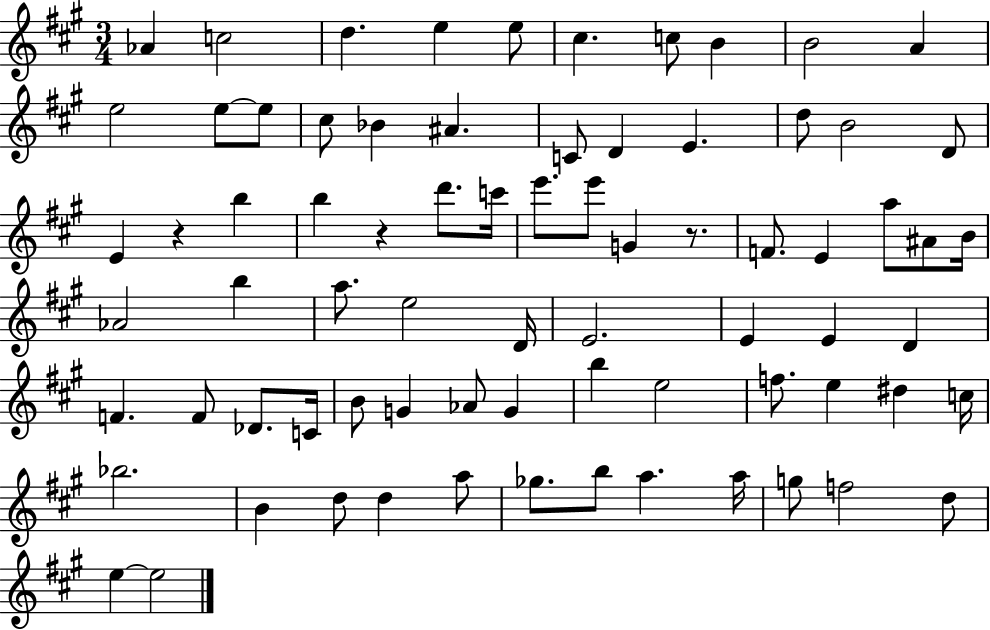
X:1
T:
M:3/4
L:1/8
K:A
_A2 =c4 | d3 e2 e | c3 =c B2 | B4 A2 |
e4 e- e | c _B2 ^A3 | =C D2 E3 | d B4 D |
E2 z2 b2 | b2 z2 d'3/2 =c'/2 | e'3/2 e' =G2 z3/2 | =F3/2 E2 a ^A B/2 |
_A4 b2 | a3/2 e4 D/2 | E6 | E2 E2 D2 |
=F3 =F _D3/2 =C/2 | B =G2 _A =G2 | b2 e4 | =f3/2 e2 ^d2 =c/2 |
_b6 | B2 d d2 a | _g3/2 b a3 a/2 | =g =f4 d |
e2- e4 |]